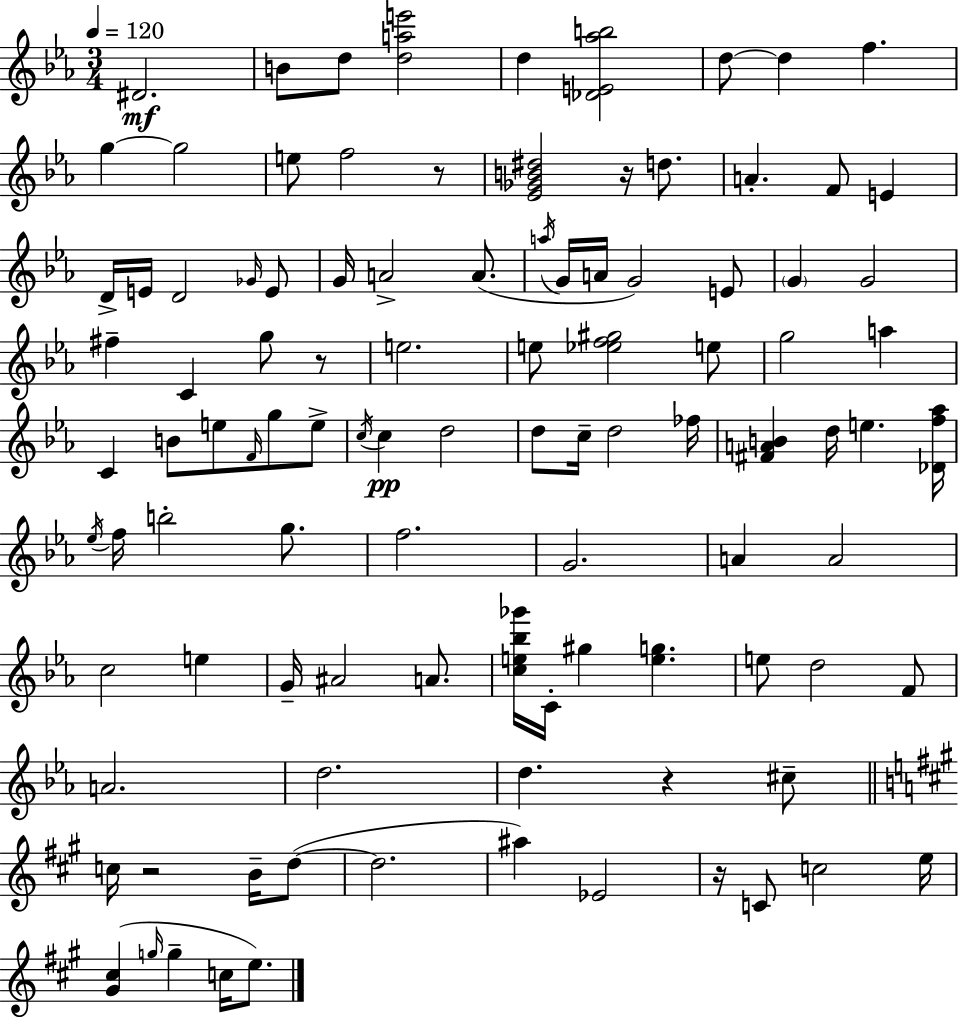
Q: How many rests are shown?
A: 6